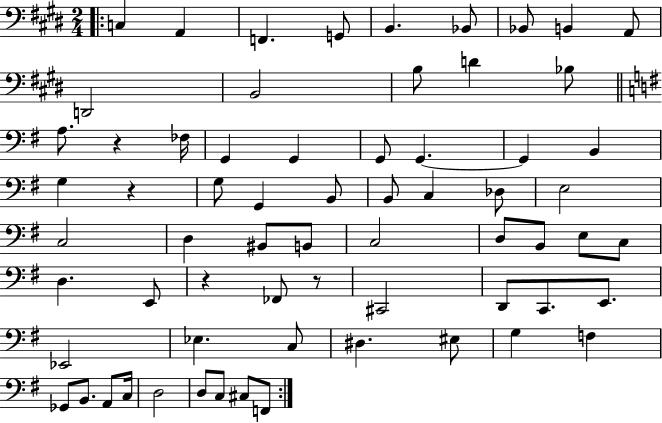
C3/q A2/q F2/q. G2/e B2/q. Bb2/e Bb2/e B2/q A2/e D2/h B2/h B3/e D4/q Bb3/e A3/e. R/q Fb3/s G2/q G2/q G2/e G2/q. G2/q B2/q G3/q R/q G3/e G2/q B2/e B2/e C3/q Db3/e E3/h C3/h D3/q B#2/e B2/e C3/h D3/e B2/e E3/e C3/e D3/q. E2/e R/q Fb2/e R/e C#2/h D2/e C2/e. E2/e. Eb2/h Eb3/q. C3/e D#3/q. E#3/e G3/q F3/q Gb2/e B2/e. A2/e C3/s D3/h D3/e C3/e C#3/e F2/e